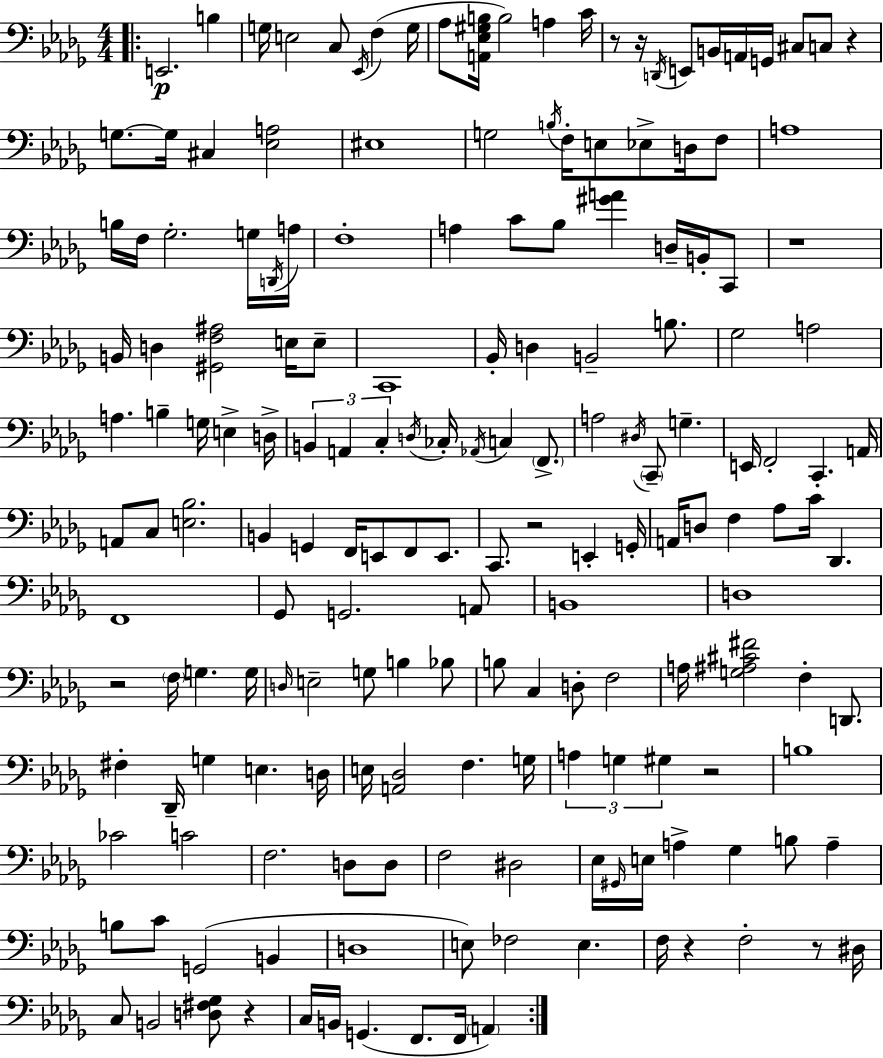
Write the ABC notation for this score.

X:1
T:
M:4/4
L:1/8
K:Bbm clef=bass
|: !p!=E,,6 =B,2 | =G,/2 =E,4 C, {/_E,,/2} (F,2 =G,/2 | A, [=A,,E,^G,=B,]/2 =B,4) =A,2 C/2 | z z/2 {/=D,,/2} =E,, =B,,/2 =A,,/2 =G,,/2 ^C, =C, z2 |
=G,3/2- =G,/2 ^C,2 [E,=A,]4 | ^E,8 | =G,4 {/=B,/2} .F,/2 =E, !accent!_E, =D,/2 F, | =A,8 |
=B,/2 F,/2 .G,6 =G,/2 {/=D,,/2} =A,/2 | .F,8 | =A,2 C B, [^G=A]2 !tenuto!=D,/2 .=B,,/2 C,, | z8 |
=B,,/2 =D,2 [^G,,F,^A,]4 =E,/2 !tenuto!=E, | C,,8 | .B,,/2 =D,2 !tenuto!=B,,4 =B,3/2 | G,4 =A,4 |
=A,3 !tenuto!=B,2 =G,/2 !accent!=E,2 !accent!=D,/2 | (3=B,,2 =A,,2 .C,2 {/=D,/2} ._C,/2 {/_A,,/2} =C,2 !accent!F,,3/2 | =A,4 {/^D,/2} !tenuto!C,, !tenuto!=G,3 | =E,,/2 .F,,4 .C,,3 =A,,/2 |
=A,, C, [=E,B,]6 | =B,,2 =G,,2 F,,/2 =E,, F,, =E,,3/2 | C,,3/2 z4 .=E,,2 .=G,,/2 | =A,,/2 =D, F,2 _A, C/2 _D,,3 |
F,,8 | G,, =G,,6 =A,, | =B,,8 | =D,8 |
z4 F,/2 =G,3 =G,/2 | {=D,/2} !tenuto!=E,4 =G, =B,2 _B, | =B, C,2 .=D, F,4 | =A,/2 [=G,^A,^C^F]4 .=F,2 =D,,3/2 |
.^F,2 !tenuto!D,,/2 =G,2 =E,3 =D,/2 | =E,/2 [=A,,D,]4 F,3 =G,/2 | (3=A,2 =G,2 ^G,2 z4 | =B,8 |
_C4 =C4 | F,6 =D, =D, | F,4 ^D,4 | E,/2 {^G,,/2} =E,/2 !accent!=A,2 _G,2 =B, !tenuto!=A,2 |
=B, C (=G,,4 =B,,2 | =D,8 | =E,) _F,4 =E,3 | F,/2 z2 .F,4 z ^D,/2 |
C, =B,,4 [=D,^F,G,] z2 | C,/2 =B,,/2 (=G,,3 F,,3/2 F,,/2 =A,,2) :|